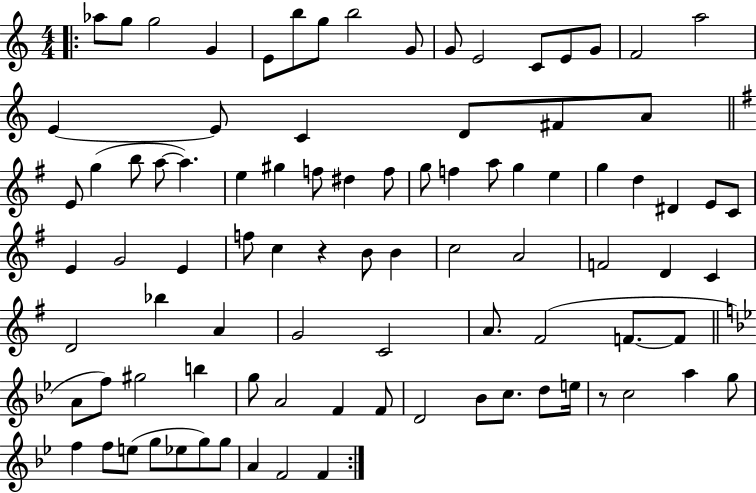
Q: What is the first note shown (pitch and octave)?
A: Ab5